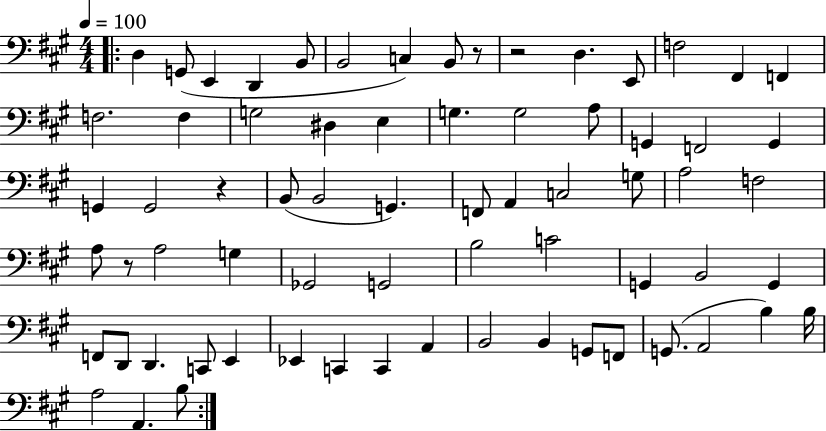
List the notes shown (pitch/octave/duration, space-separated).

D3/q G2/e E2/q D2/q B2/e B2/h C3/q B2/e R/e R/h D3/q. E2/e F3/h F#2/q F2/q F3/h. F3/q G3/h D#3/q E3/q G3/q. G3/h A3/e G2/q F2/h G2/q G2/q G2/h R/q B2/e B2/h G2/q. F2/e A2/q C3/h G3/e A3/h F3/h A3/e R/e A3/h G3/q Gb2/h G2/h B3/h C4/h G2/q B2/h G2/q F2/e D2/e D2/q. C2/e E2/q Eb2/q C2/q C2/q A2/q B2/h B2/q G2/e F2/e G2/e. A2/h B3/q B3/s A3/h A2/q. B3/e